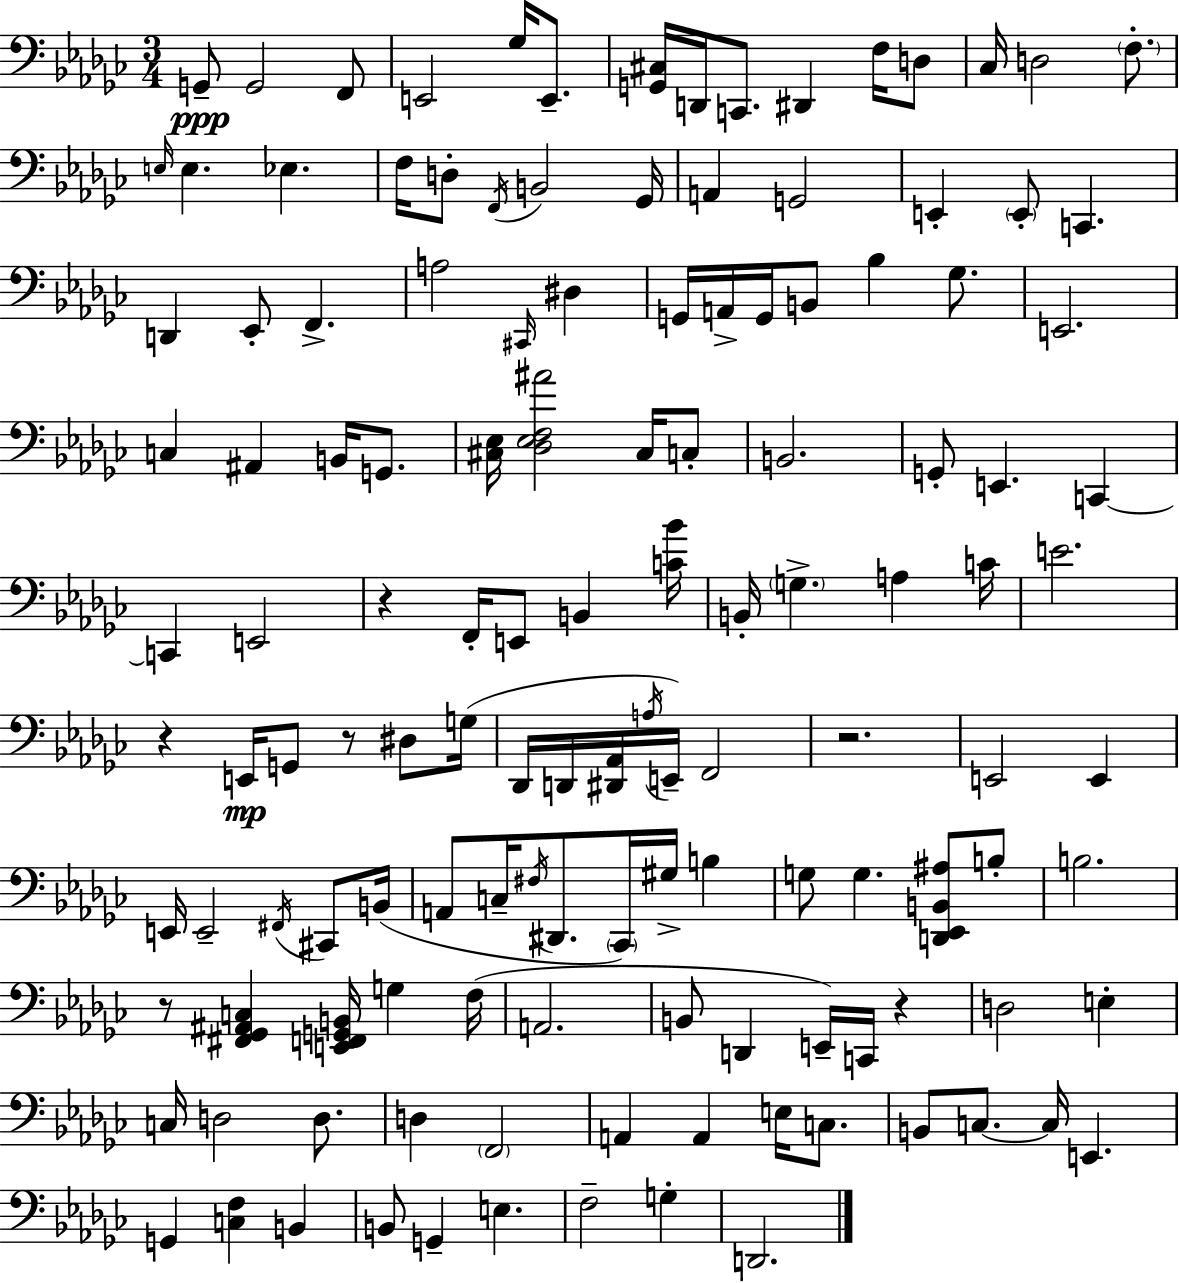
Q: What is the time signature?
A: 3/4